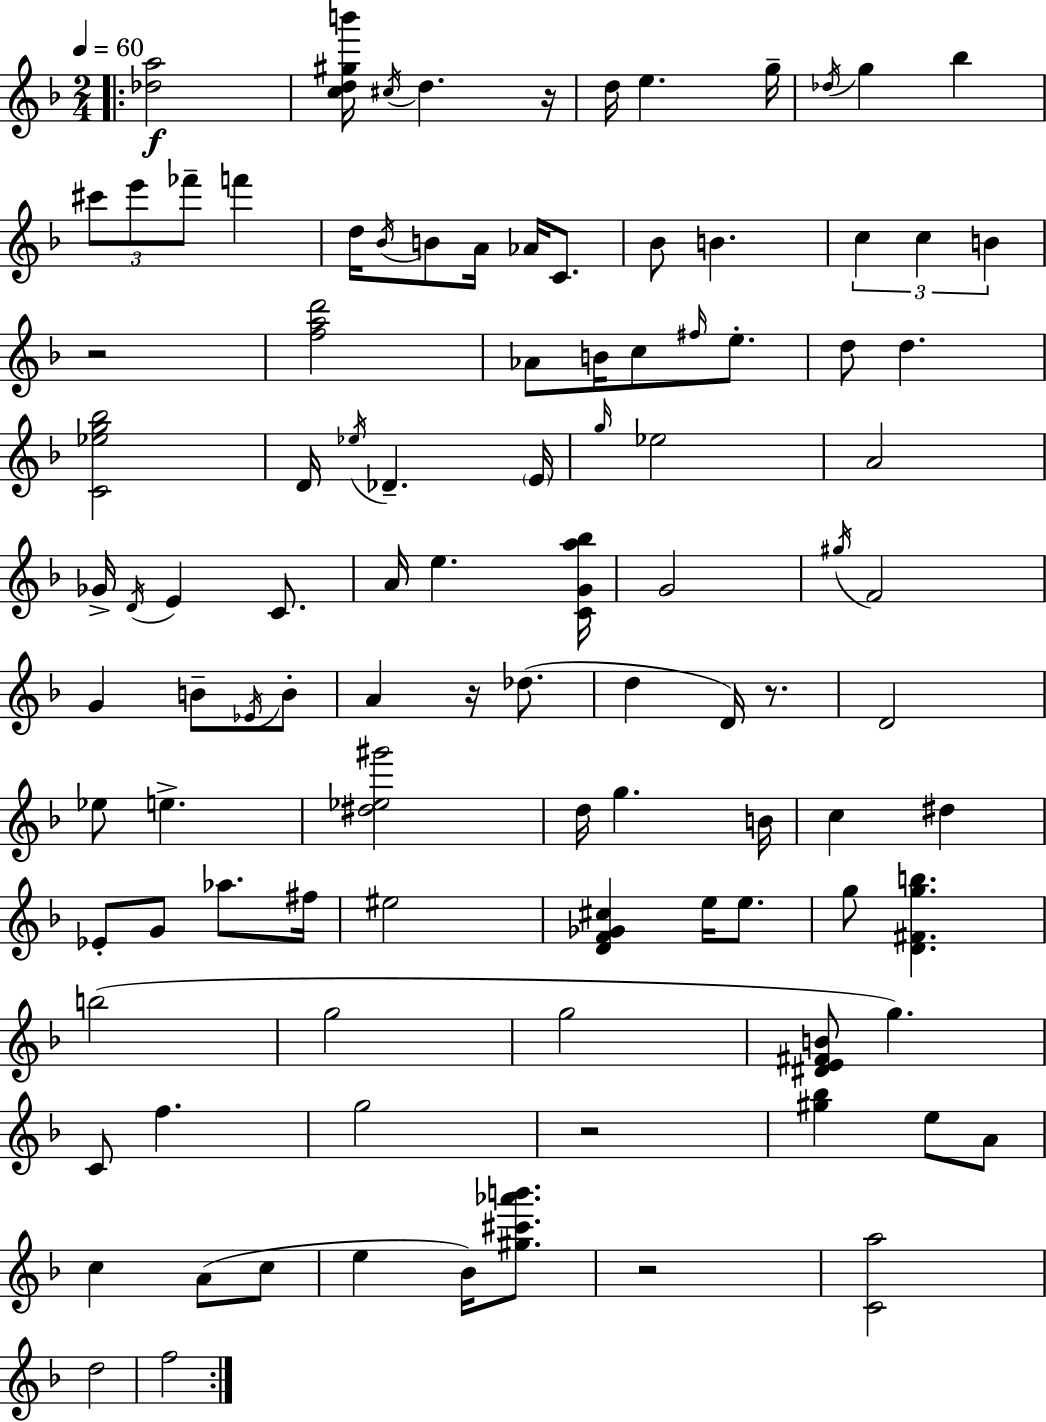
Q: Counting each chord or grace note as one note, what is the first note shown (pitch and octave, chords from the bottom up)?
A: [Db5,A5]